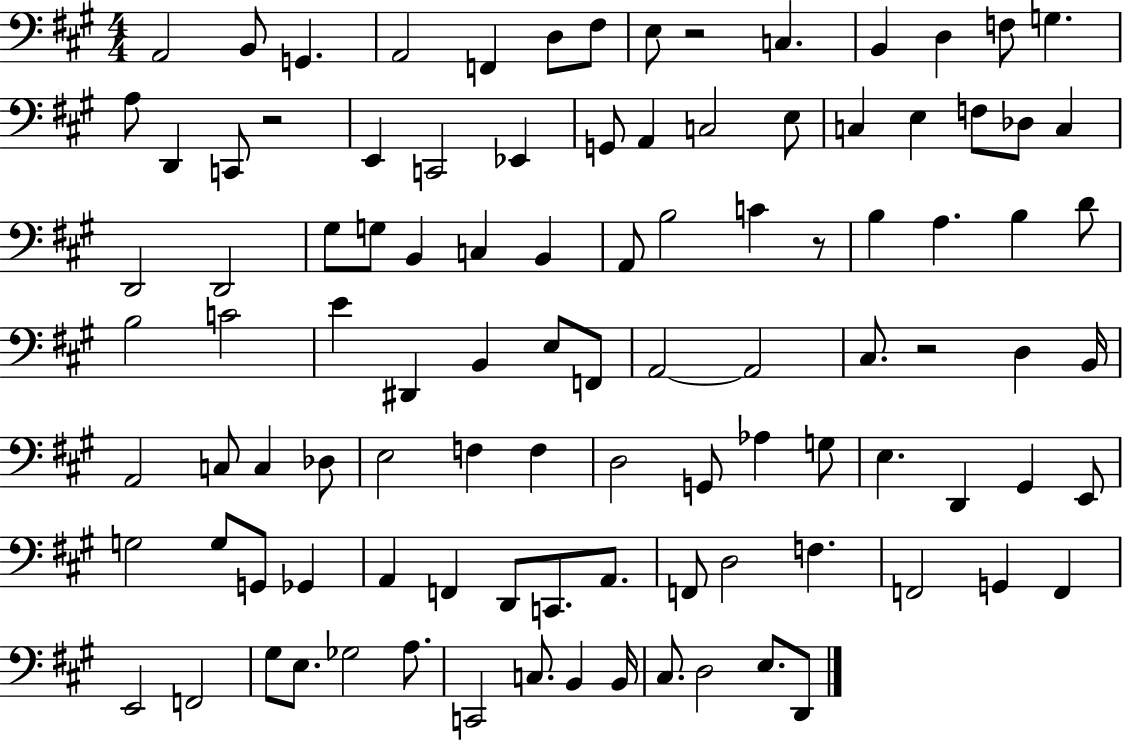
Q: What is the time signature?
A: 4/4